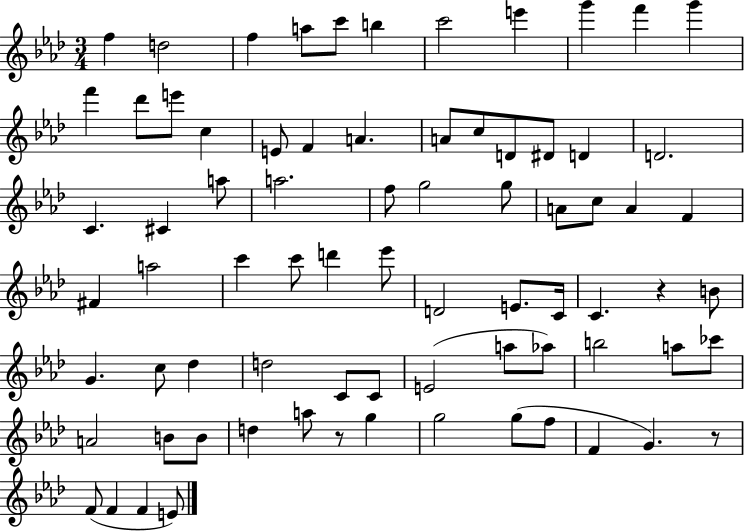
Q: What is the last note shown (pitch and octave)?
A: E4